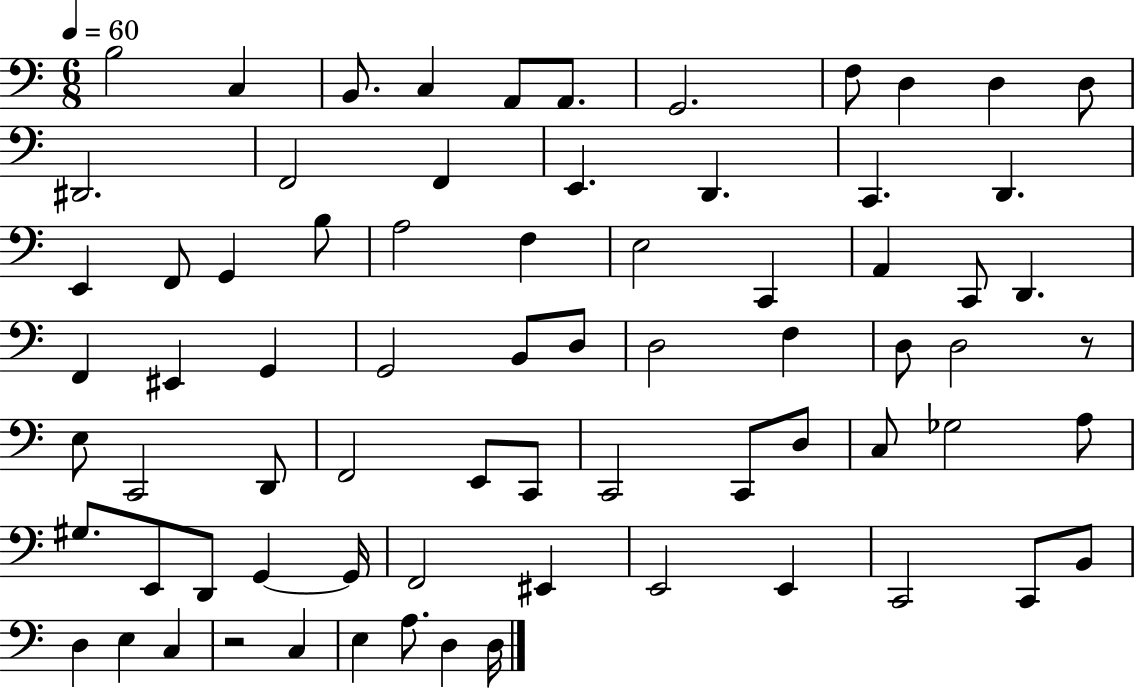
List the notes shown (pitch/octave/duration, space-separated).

B3/h C3/q B2/e. C3/q A2/e A2/e. G2/h. F3/e D3/q D3/q D3/e D#2/h. F2/h F2/q E2/q. D2/q. C2/q. D2/q. E2/q F2/e G2/q B3/e A3/h F3/q E3/h C2/q A2/q C2/e D2/q. F2/q E#2/q G2/q G2/h B2/e D3/e D3/h F3/q D3/e D3/h R/e E3/e C2/h D2/e F2/h E2/e C2/e C2/h C2/e D3/e C3/e Gb3/h A3/e G#3/e. E2/e D2/e G2/q G2/s F2/h E#2/q E2/h E2/q C2/h C2/e B2/e D3/q E3/q C3/q R/h C3/q E3/q A3/e. D3/q D3/s